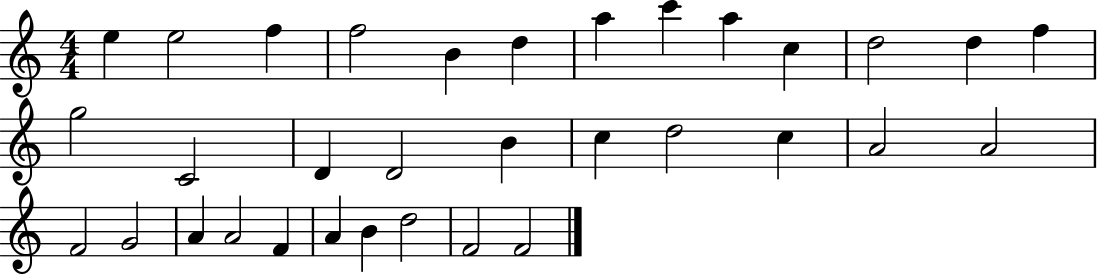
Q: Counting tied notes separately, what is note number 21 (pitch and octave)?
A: C5